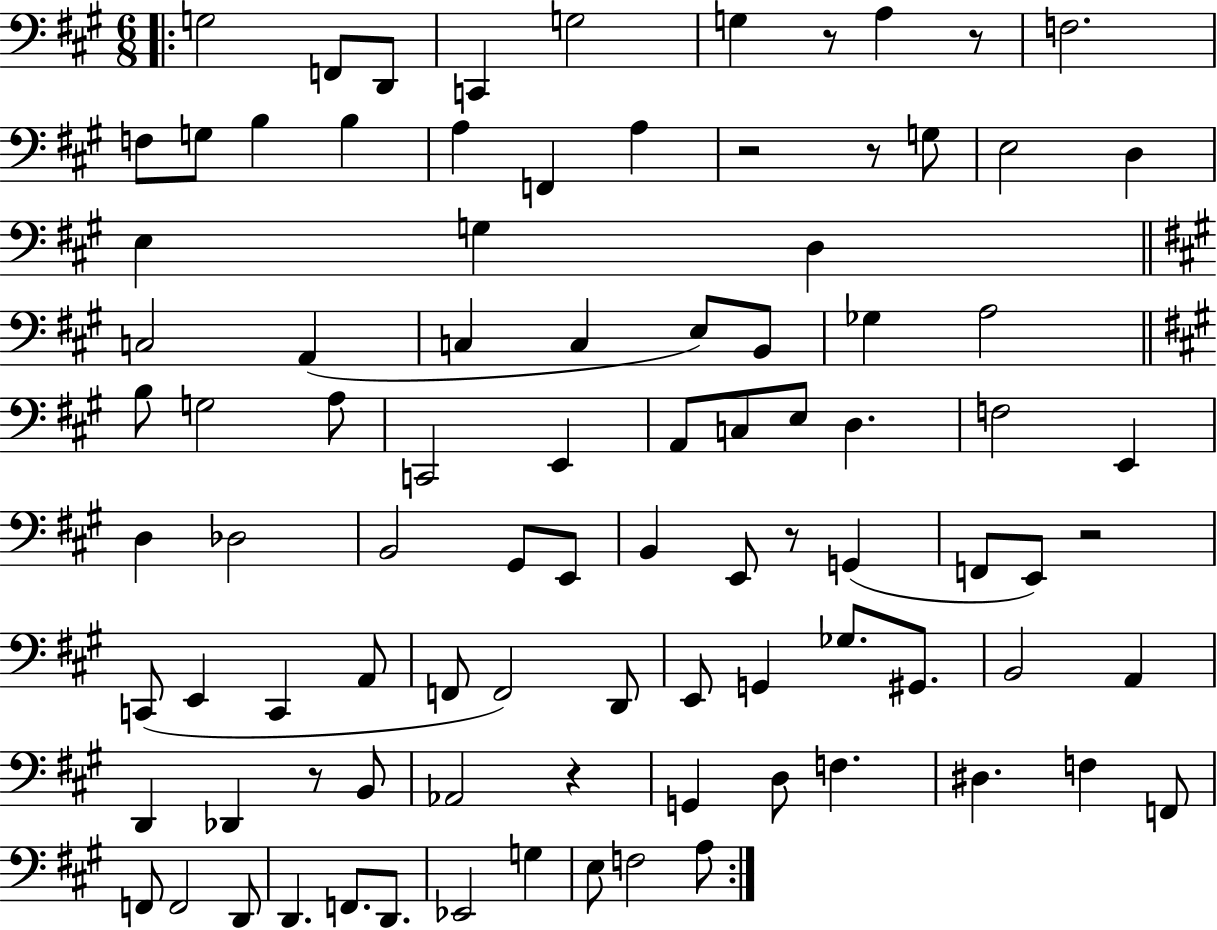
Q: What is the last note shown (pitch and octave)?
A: A3